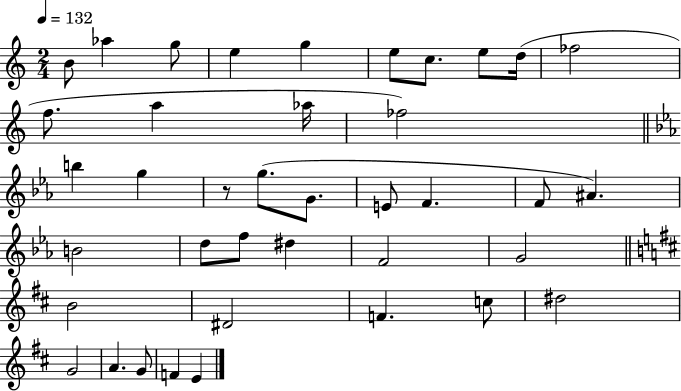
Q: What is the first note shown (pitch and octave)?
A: B4